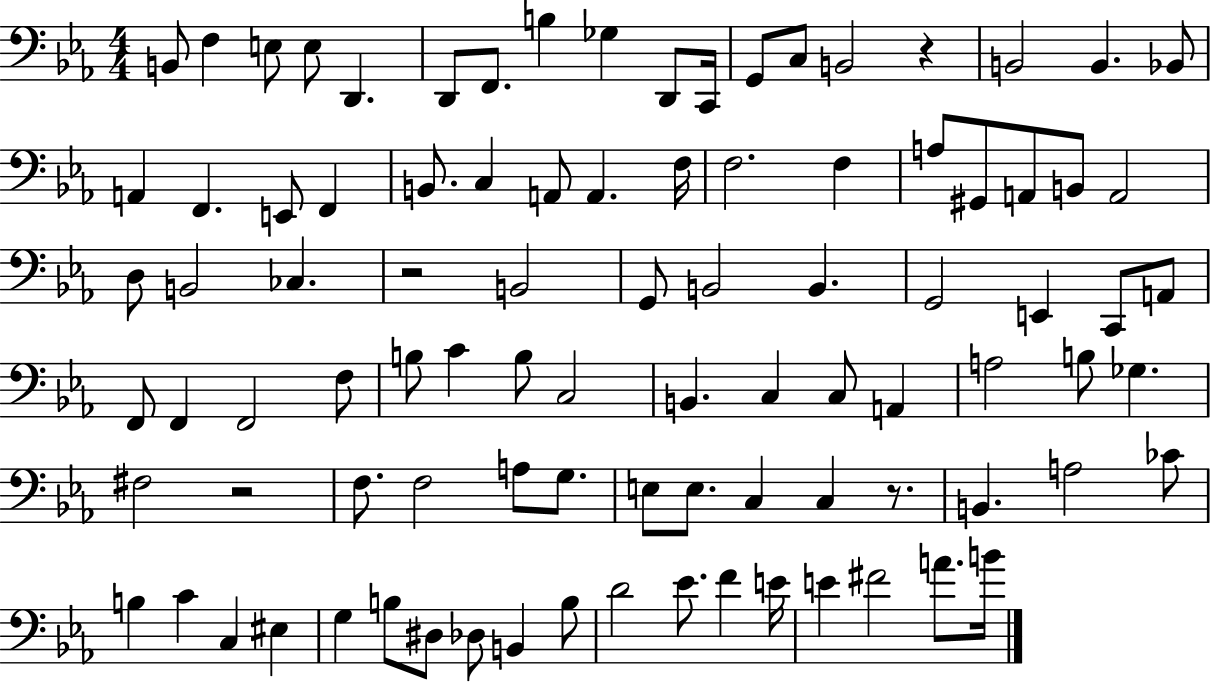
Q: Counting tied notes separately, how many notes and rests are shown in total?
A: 93